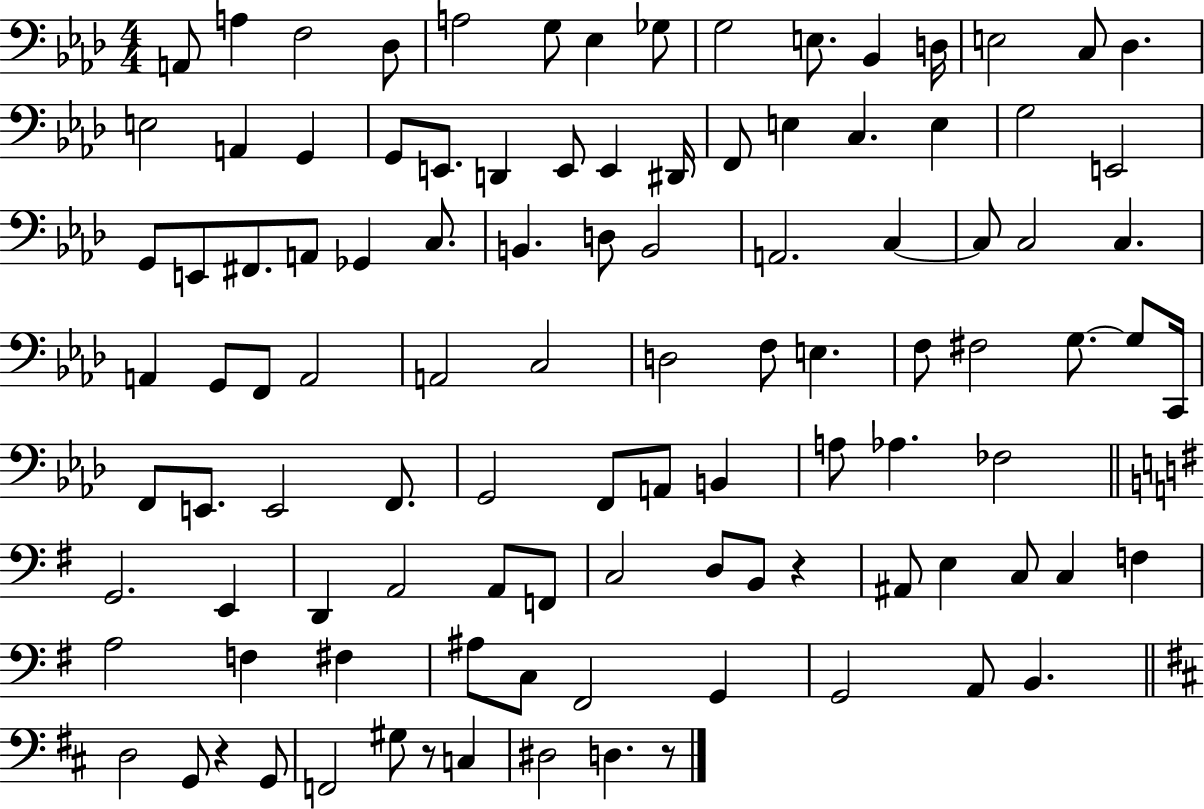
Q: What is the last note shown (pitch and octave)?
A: D3